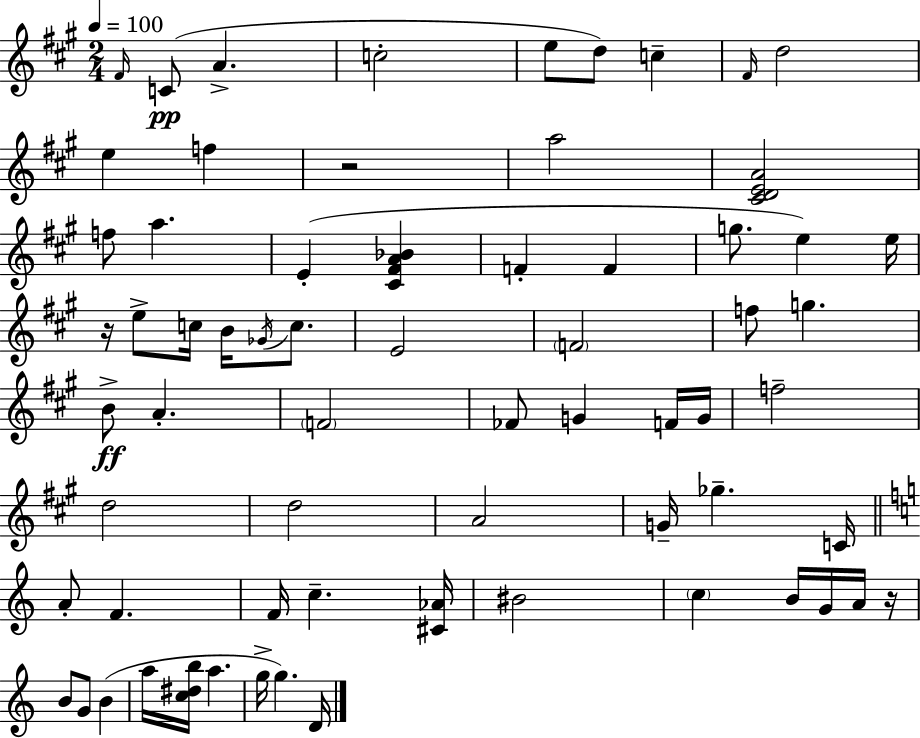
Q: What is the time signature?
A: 2/4